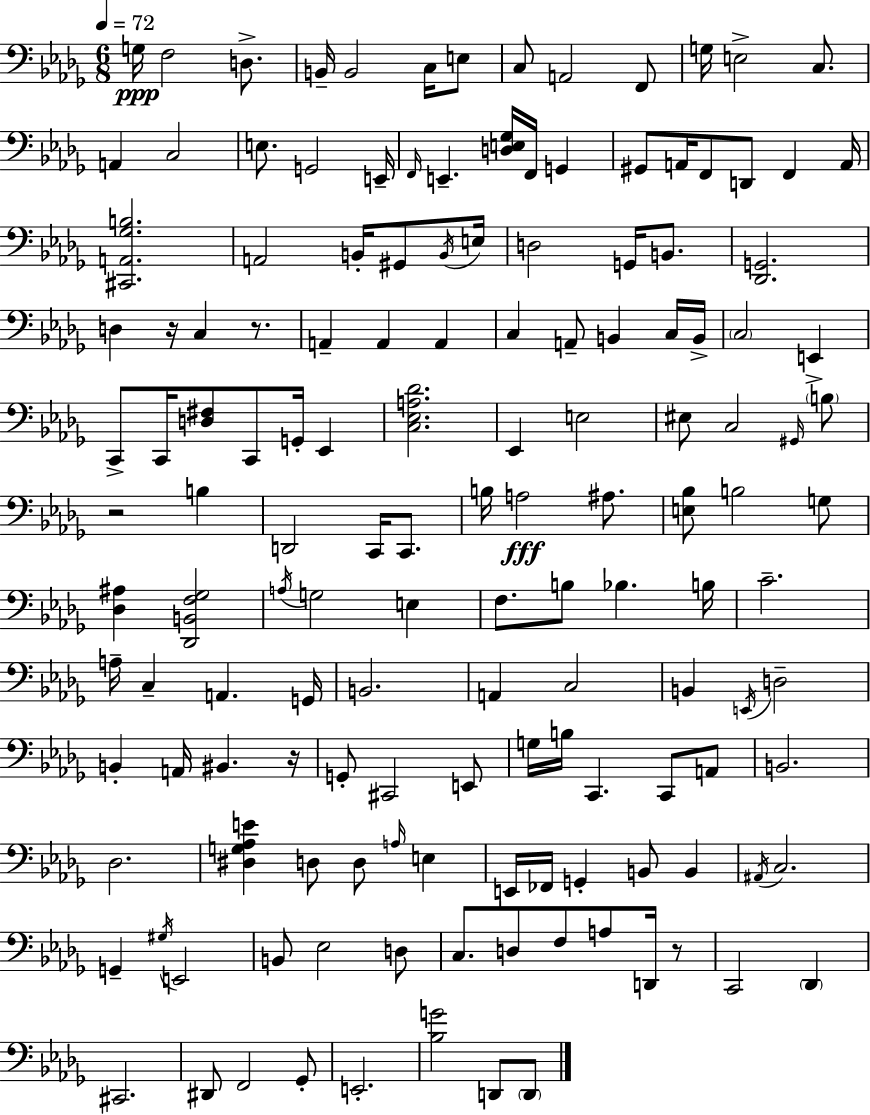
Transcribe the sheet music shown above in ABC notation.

X:1
T:
M:6/8
L:1/8
Q:1/4=72
K:Bbm clef=bass
!ppp!=G,/2 F,4 !accent!=D,3/2 | !tenuto!=B,,/2 =B,,4 C,/2 =E, | C, =A,,4 F,, | =G,/2 !accent!=E,4 C,3/2 |
=A,,2 C,4 | =E,3/2 =G,,4 !tenuto!=E,,/2 | {F,,/2} !tenuto!=E,,3 [=D,=E,G,]/2 F,,/2 =G,,2 | ^G,, =A,,/2 F,, =D,, F,,2 =A,,/2 |
[^C,,=A,,G,=B,]6 | =A,,4 .=B,,/2 ^G,, {/=B,,/2} =E,/2 | =D,4 =G,,/2 =B,,3/2 | [D,,=G,,]6 |
=D,2 z/2 C,2 z3/2 | !tenuto!=A,,2 =A,,2 =A,,2 | C,2 !tenuto!=A,, =B,,2 C,/2 !accent!=B,,/2 | C,4 !accent!=E,,2 |
!accent!C,, C,,/2 [=D,^F,] C,, .=G,,/2 E,,2 | [C,E,=A,D]6 | E,,2 =E,4 | ^E, C,4 {^G,,/2} =B, |
z4 =B,2 | =D,,4 C,,/2 C,,3/2 | =B,/2 !fff!=A,4 ^A,3/2 | [=E,B,] =B,4 =G, |
[D,^A,]2 [D,,=B,,F,G,]4 | {/=A,/2} =G,4 =E,2 | F,3/2 =B, _B,3 =B,/2 | !tenuto!C6 |
!tenuto!=A,/2 !tenuto!C,2 =A,,3 =G,,/2 | =B,,6 | =A,,2 C,4 | =B,,2 {/=E,,/2} !tenuto!=D,4 |
.=B,,2 =A,,/2 ^B,,3 z/2 | .=G,, ^C,,4 =E,, | =G,/2 =B,/2 C,,3 C,, =A,, | =B,,6 |
D,6 | [^D,=G,A,=E]2 =D, =D, {=A,/2} =E,2 | =E,,/2 _F,,/2 .=G,,2 =B,, =B,,2 | {/^A,,/2} C,6 |
!tenuto!=G,,2 {/^G,/2} =E,,4 | =B,, E,4 =D, | C,3/2 =D, F, =A, =D,,/2 z | C,,4 D,,2 |
^C,,6 | ^D,, F,,4 .G,, | .=E,,6 | [B,=G]4 =D,, =D,, |]